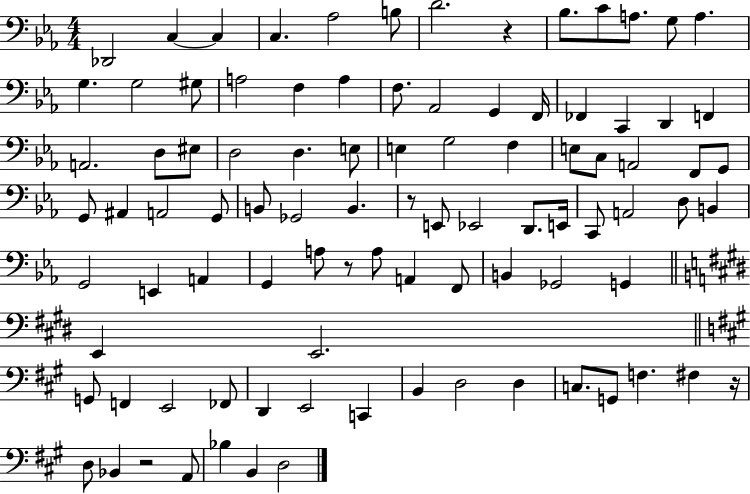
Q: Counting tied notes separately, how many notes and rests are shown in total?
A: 93